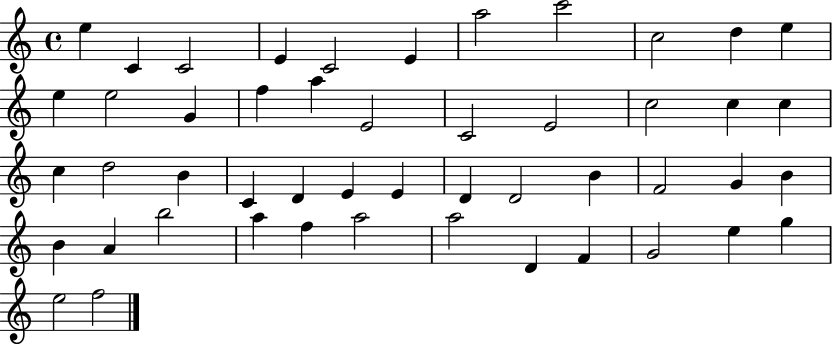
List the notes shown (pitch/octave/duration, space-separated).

E5/q C4/q C4/h E4/q C4/h E4/q A5/h C6/h C5/h D5/q E5/q E5/q E5/h G4/q F5/q A5/q E4/h C4/h E4/h C5/h C5/q C5/q C5/q D5/h B4/q C4/q D4/q E4/q E4/q D4/q D4/h B4/q F4/h G4/q B4/q B4/q A4/q B5/h A5/q F5/q A5/h A5/h D4/q F4/q G4/h E5/q G5/q E5/h F5/h